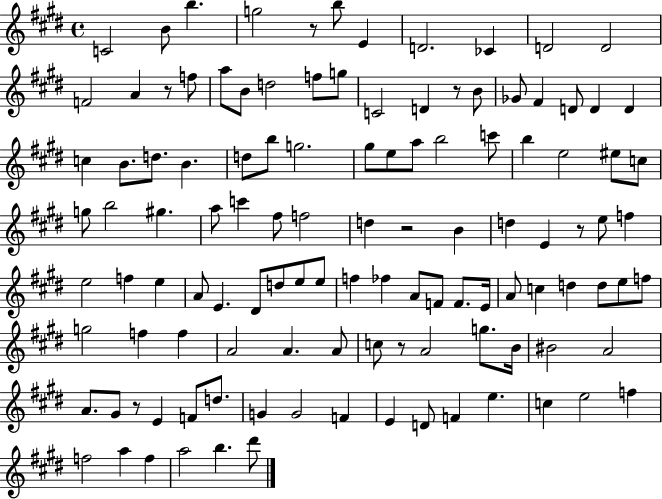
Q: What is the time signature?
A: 4/4